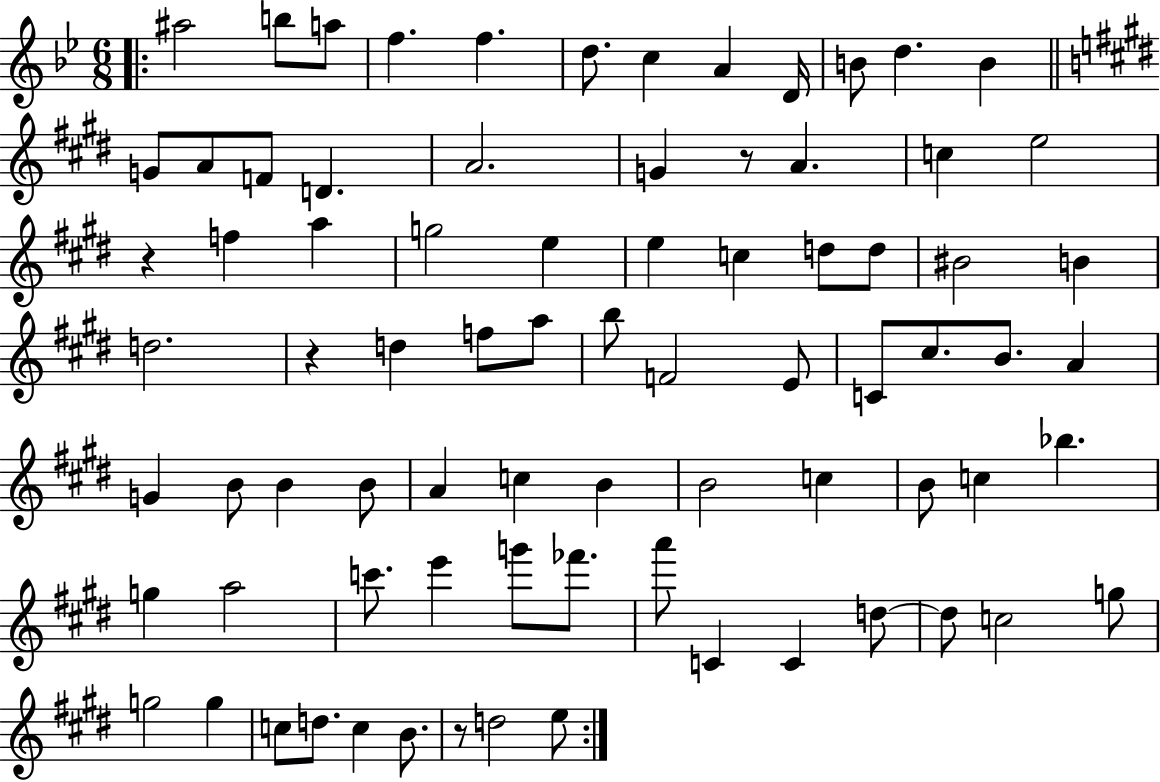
{
  \clef treble
  \numericTimeSignature
  \time 6/8
  \key bes \major
  \repeat volta 2 { \bar ".|:" ais''2 b''8 a''8 | f''4. f''4. | d''8. c''4 a'4 d'16 | b'8 d''4. b'4 | \break \bar "||" \break \key e \major g'8 a'8 f'8 d'4. | a'2. | g'4 r8 a'4. | c''4 e''2 | \break r4 f''4 a''4 | g''2 e''4 | e''4 c''4 d''8 d''8 | bis'2 b'4 | \break d''2. | r4 d''4 f''8 a''8 | b''8 f'2 e'8 | c'8 cis''8. b'8. a'4 | \break g'4 b'8 b'4 b'8 | a'4 c''4 b'4 | b'2 c''4 | b'8 c''4 bes''4. | \break g''4 a''2 | c'''8. e'''4 g'''8 fes'''8. | a'''8 c'4 c'4 d''8~ | d''8 c''2 g''8 | \break g''2 g''4 | c''8 d''8. c''4 b'8. | r8 d''2 e''8 | }
}